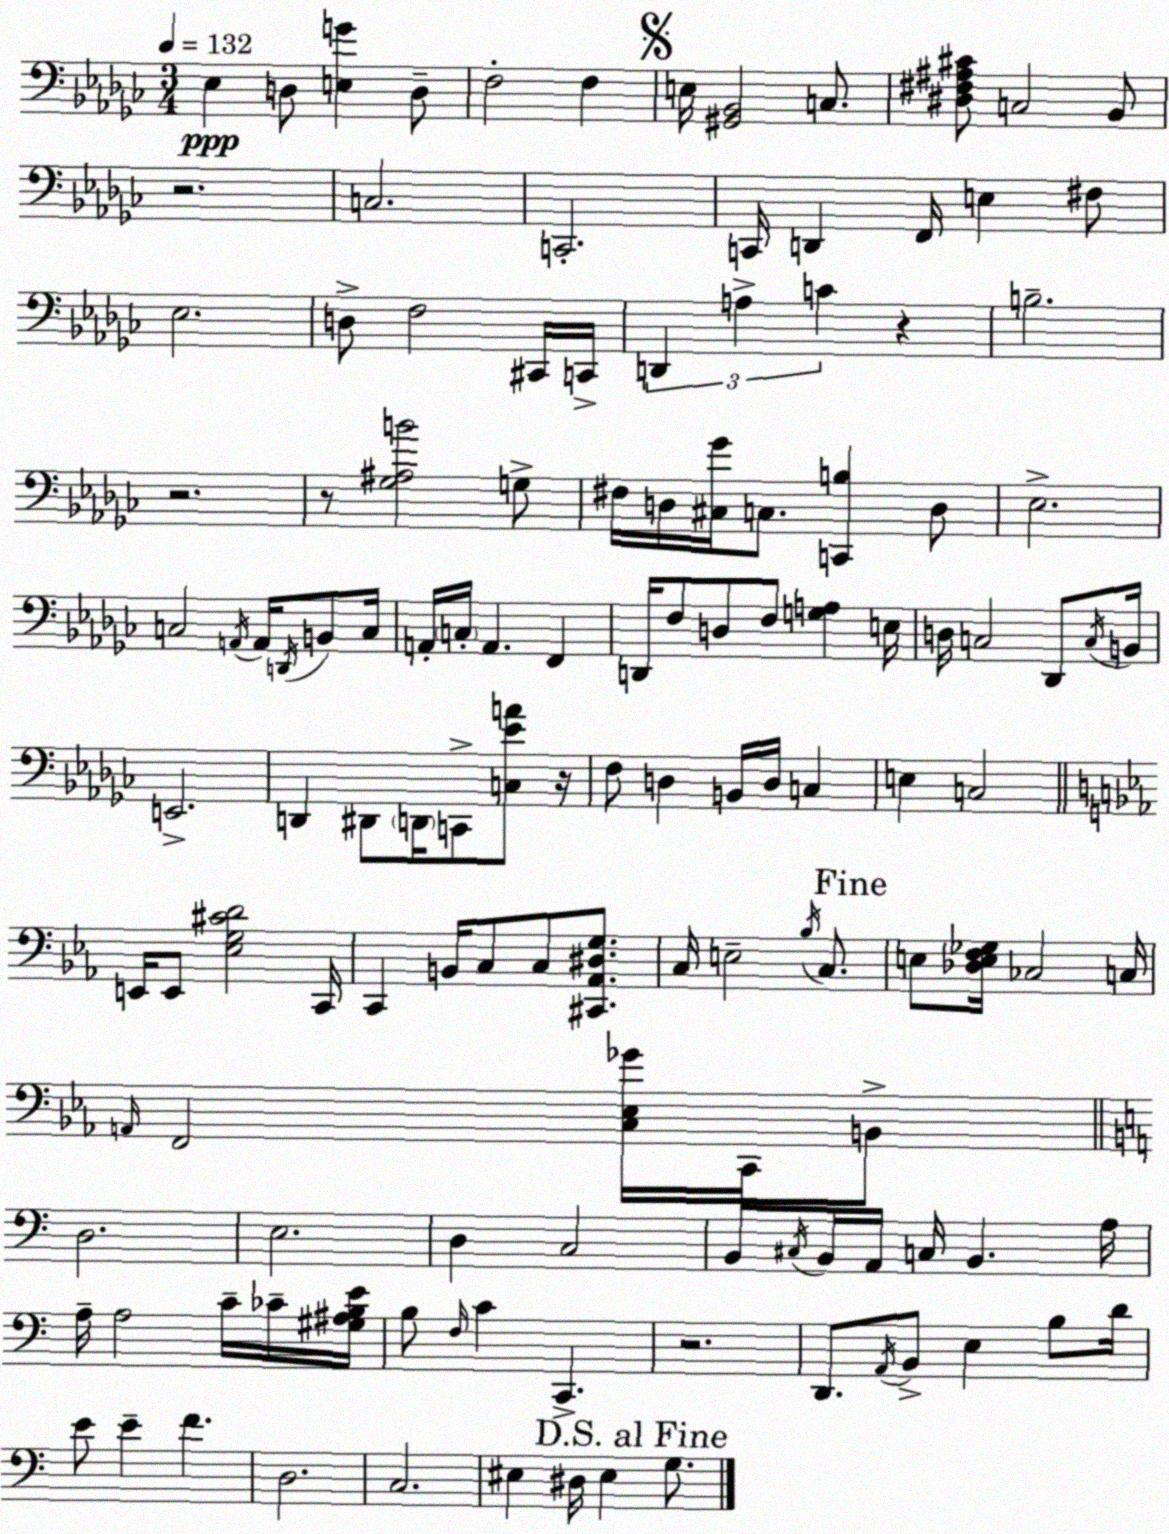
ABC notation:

X:1
T:
M:3/4
L:1/8
Q:1/4=132
K:Ebm clef=bass
!ppp!E,2 =D, [=E,=G]2 !tenuto!=D, | .F,4 F,2 !segno!| =E,/2 [^G,,B,,]4 =C,3/2 | [^D,^F,^A,^C] =C,4 B,, |
z6 | =C,6 | .=C,,6 | =C,,/2 =D,,2 F,,/2 =E,2 ^F, |
E,6 | !accent!=D, F,4 ^C,,/2 !accent!=C,,/2 | (3=D,,2 !accent!=A,2 =C2 z2 | !tenuto!=B,6 |
z6 | z [G,^A,=B]4 !accent!=G, | ^F,/2 =D,/2 [^C,G]/2 =C,3/2 [=C,,=B,]2 =D, | !accent!E,6 |
=C,4 {/=A,,/2} =A,,/2 {/=D,,/2} =B,, =C,/2 | .=A,,/2 .=C,/2 =A,,3 F,,2 | =D,,/2 F, =D, F, [=G,=A,]2 =E,/2 | =D,/2 =C,4 _D,, {/=C,/2} =B,,/2 |
!accent!=E,,6 | =D,,2 ^D,, =D,,/2 !accent!=C,, [=C,E=A] z/2 | F, =D,2 =B,,/2 =D,/2 =C,2 | =E,2 =C,4 ||
K:Eb clef=bass
=E,,/2 =E,, [_E,G,^CD]4 =C,,/2 | C,,2 =B,,/2 C, C, [^C,,A,,^D,G,]3/2 | C,/2 !tenuto!=E,4 {/B,/2} C,3/2 "^Fine"| =E, [_D,=E,F,_G,]/2 _C,4 =C,/2 |
{=A,,/2} F,,4 [C,E,_G]/2 C,,/2 !accent!=B,, ||
K:C clef=bass
D,6 | E,6 | D,2 C,4 | B,, {/^C,/2} B,,/2 A,,/2 =C,/2 B,,3 A,/2 |
!tenuto!A,/2 A,4 !tenuto!C/2 !tenuto!_C/2 [^G,^A,B,E]/2 | B, {F,/2} C2 !accent!C,,3 | z6 | D,,3/2 {/A,,/2} !accent!B,, E,2 B, D/2 |
E !tenuto!E2 F3 | D,6 | C,6 | ^E,2 ^D,/2 ^E,2 G,3/2 "^D.S. al Fine"|]